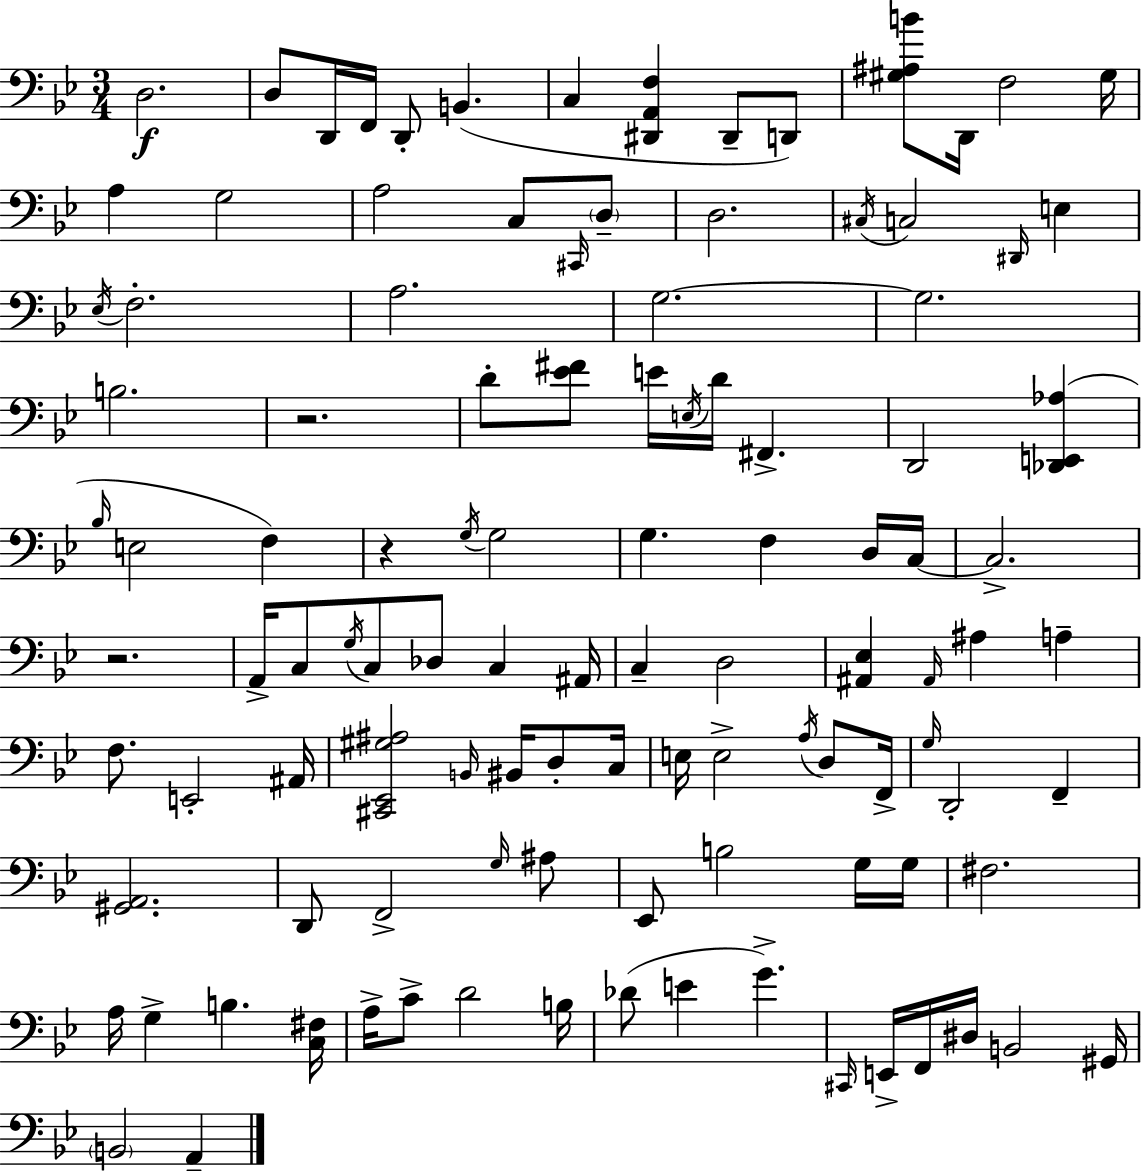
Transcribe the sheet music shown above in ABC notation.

X:1
T:
M:3/4
L:1/8
K:Bb clef=bass
!f!D,6 | D, D,,/2 F,,/2 .D,, (=B,,3 | C,2 [^D,,A,,F,]2 !tenuto!^D,, =D,,) | [^G,^A,=B] D,,/2 F,4 ^G,/2 |
A,2 G,4 | A,4 C, {^C,,/2} !tenuto!D, | D,6 | {/^C,/2} =C,4 {^D,,/2} =E,2 |
{/E,/2} .F,6 | A,6 | G,6- | G,6 |
=B,6 | z6 | .D [E^F] =E/2 {/=E,/2} D/2 !accent!^F,,3 | D,,4 ([_D,,=E,,_A,]2 |
{B,/2} =E,4 F,2) | z2 {/G,/2} G,4 | G,3 F,2 D,/2 C,/2- | !accent!C,6 |
z6 | !accent!A,,/2 C, {/G,/2} C, _D, C,2 ^A,,/2 | !tenuto!C,2 D,4 | [^A,,E,]2 {^A,,/2} ^A,2 !tenuto!=A,2 |
F,3/2 .=E,,4 ^A,,/2 | [^C,,E,,^G,^A,]4 {=B,,/2} ^B,,/2 .D, =C,/2 | =E,/2 !accent!=E,4 {/A,/2} D, !accent!F,,/2 | {G,/2} .D,,4 !tenuto!F,,2 |
[^G,,A,,]6 | D,, !accent!F,,4 {G,/2} ^A, | E,, =B,4 G,/2 G,/2 | ^F,6 |
A,/2 !accent!G,2 =B,3 [C,^F,]/2 | !accent!A,/2 !accent!C D4 =B,/2 | (_D =E2 !accent!G3) | {^C,,/2} !accent!=E,,/2 F,,/2 ^D,/2 =B,,4 ^G,,/2 |
=B,,4 !tenuto!A,,2 |]